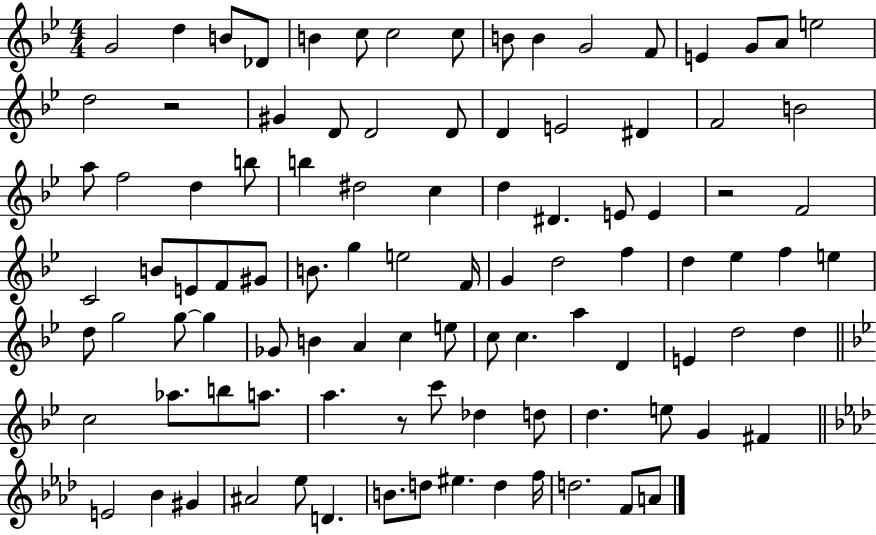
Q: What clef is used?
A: treble